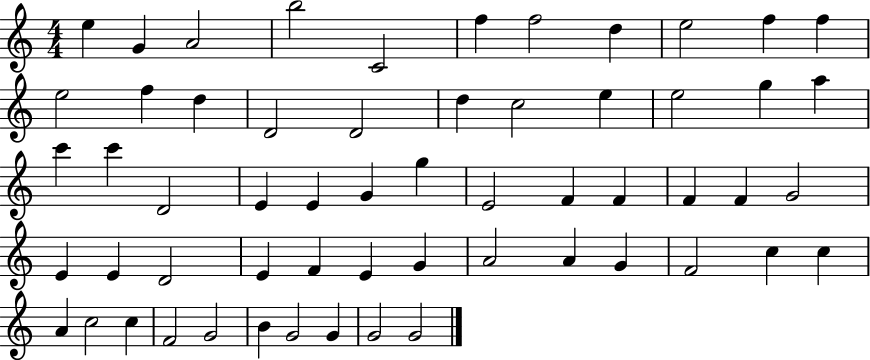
{
  \clef treble
  \numericTimeSignature
  \time 4/4
  \key c \major
  e''4 g'4 a'2 | b''2 c'2 | f''4 f''2 d''4 | e''2 f''4 f''4 | \break e''2 f''4 d''4 | d'2 d'2 | d''4 c''2 e''4 | e''2 g''4 a''4 | \break c'''4 c'''4 d'2 | e'4 e'4 g'4 g''4 | e'2 f'4 f'4 | f'4 f'4 g'2 | \break e'4 e'4 d'2 | e'4 f'4 e'4 g'4 | a'2 a'4 g'4 | f'2 c''4 c''4 | \break a'4 c''2 c''4 | f'2 g'2 | b'4 g'2 g'4 | g'2 g'2 | \break \bar "|."
}